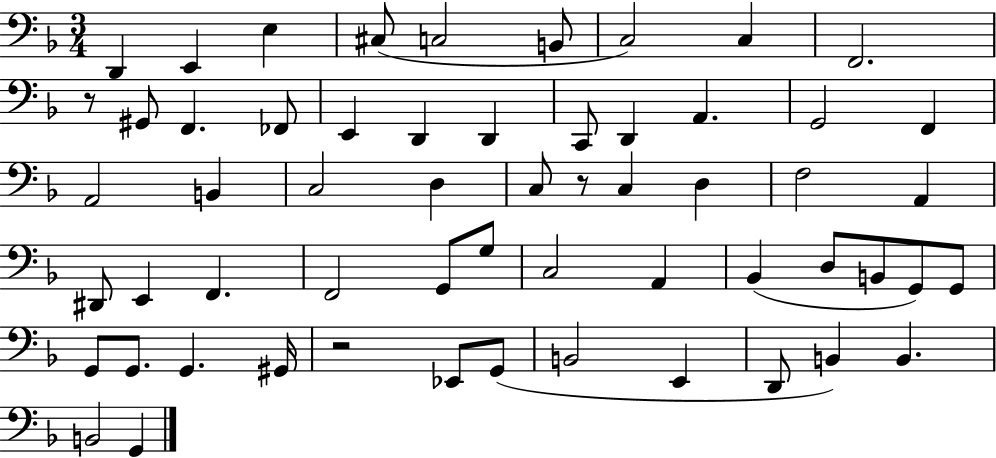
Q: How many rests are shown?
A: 3